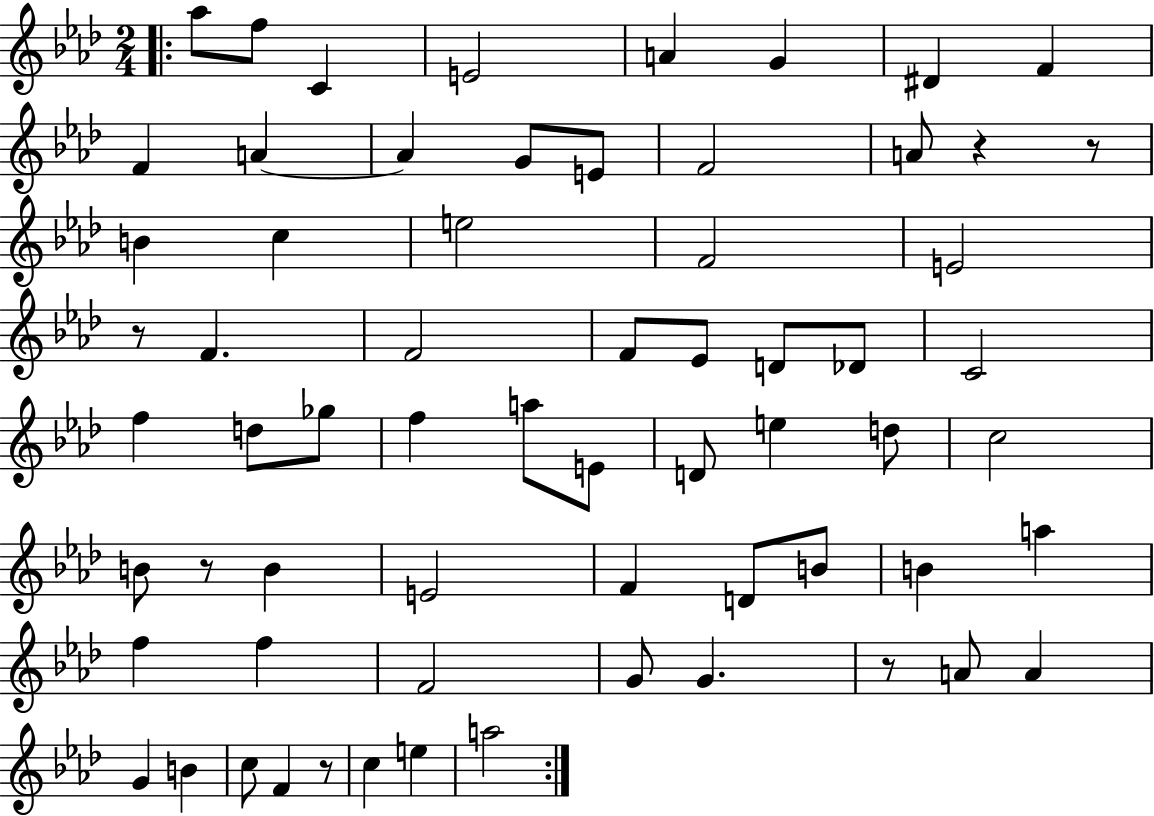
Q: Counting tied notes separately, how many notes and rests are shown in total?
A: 65